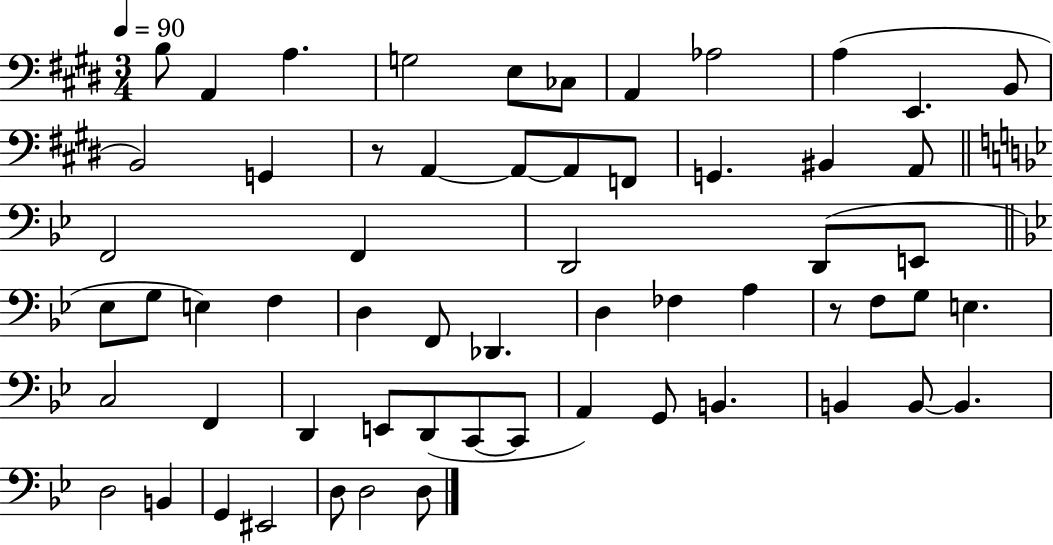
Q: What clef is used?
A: bass